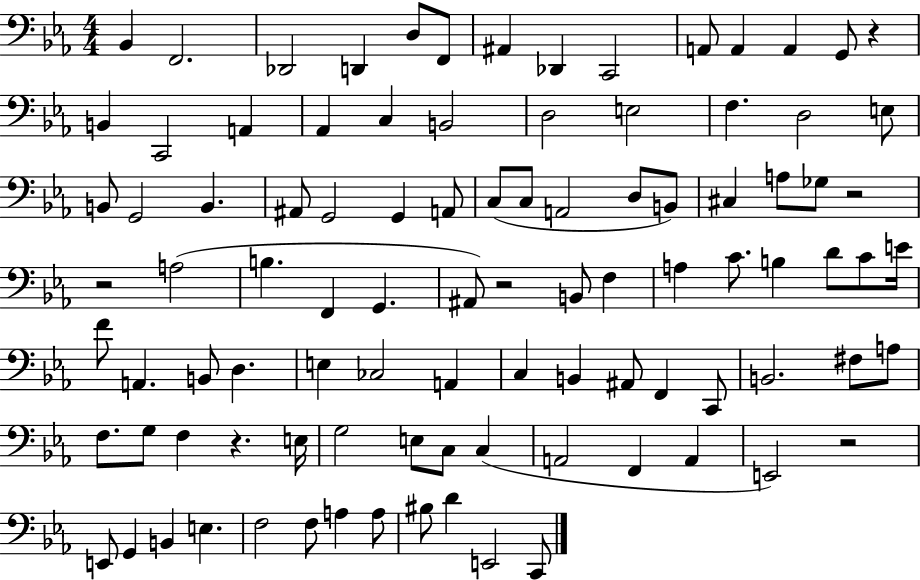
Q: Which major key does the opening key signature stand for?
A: Eb major